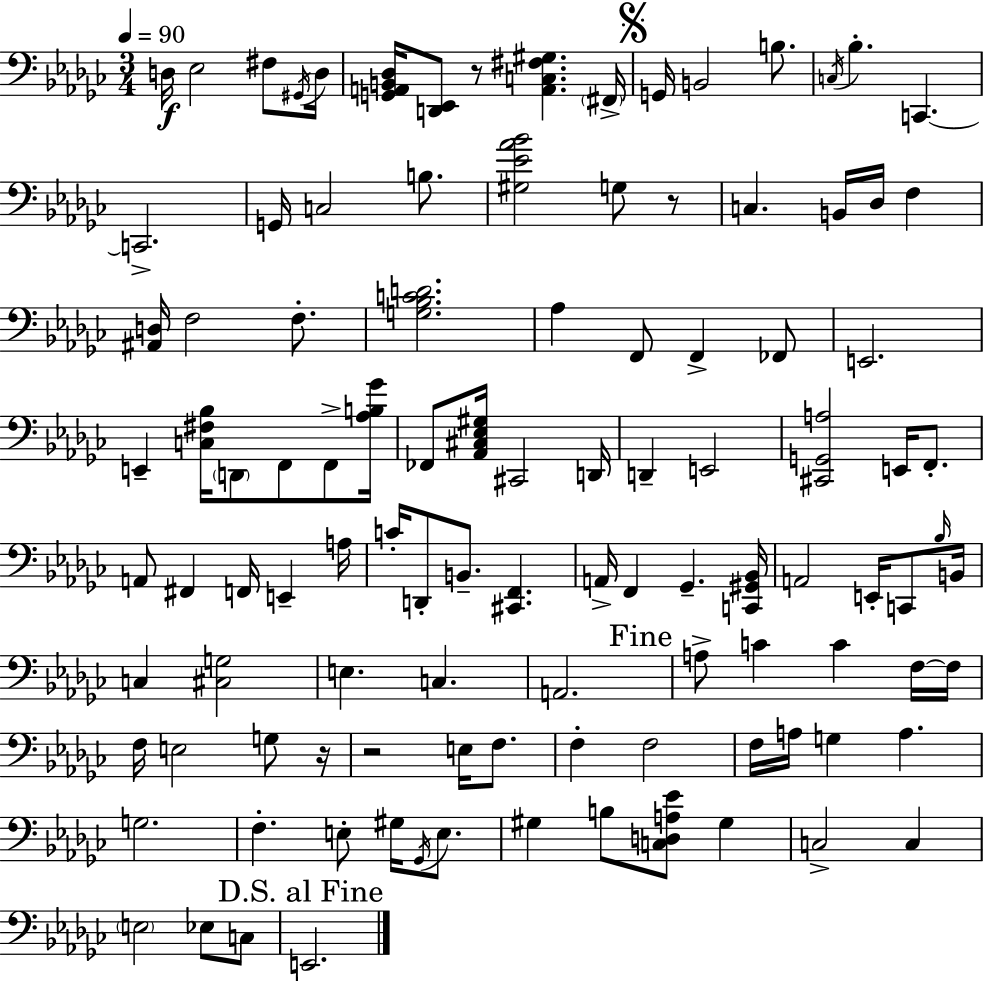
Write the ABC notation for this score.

X:1
T:
M:3/4
L:1/8
Q:1/4=90
K:Ebm clef=bass
!f!=D,/2 E,4 ^F, {/^G,,/2} =D,/2 | [=G,,=A,,=B,,D,]/2 [=D,,E,,] z [=A,,=C,^F,^G,]3 !accent!^F,,/2 !segno!| =G,,/2 =B,,4 =B,3/2 | {/=C,/2} .B,3 =C,,3- |
!accent!=C,,6 | =G,,/2 =C,4 =B,3/2 | [^G,EAB]4 =G, z | =C,3 =B,,/2 D,/2 F,2 |
[^A,,=D,]/2 F,4 .F,3/2 | [=G,B,=C=D]6 | A,2 F,, !accent!F,,2 _F,, | =E,,6 |
!tenuto!=E,,2 [=C,^F,B,]/2 =D,, =F,, !accent!=F,, [A,=B,G]/2 | _F,, [A,,^C,E,^G,]/2 ^C,,4 =D,,/2 | !tenuto!=D,,2 =E,,4 | [^C,,=G,,=A,]4 =E,,/2 .F,,3/2 |
=A,, ^F,,2 =F,,/2 !tenuto!=E,,2 =A,/2 | .=C/2 .=D,, !tenuto!=B,,3/2 [^C,,F,,]3 | !accent!=A,,/2 F,,2 !tenuto!G,,3 [=C,,^G,,B,,]/2 | =A,,4 .=E,,/2 =C,, {B,/2} =B,,/2 |
=C,2 [^C,=G,]4 | =E,3 =C,3 | =A,,6 "^Fine"| !accent!=A, =C2 =C2 F,/2- F,/2 |
F,/2 =E,4 =G, z/2 | z4 =E,/2 F,3/2 | .F,2 F,4 | F,/2 =A,/2 =G,2 =A,3 |
=G,6 | .F,3 .=E, ^G,/2 {/_G,,/2} =E,3/2 | ^G,2 =B, [=C,=D,=A,E] ^G,2 | !accent!=C,4 =C,2 |
=E,4 _E, =C, | =E,,6 "^D.S. al Fine"|]